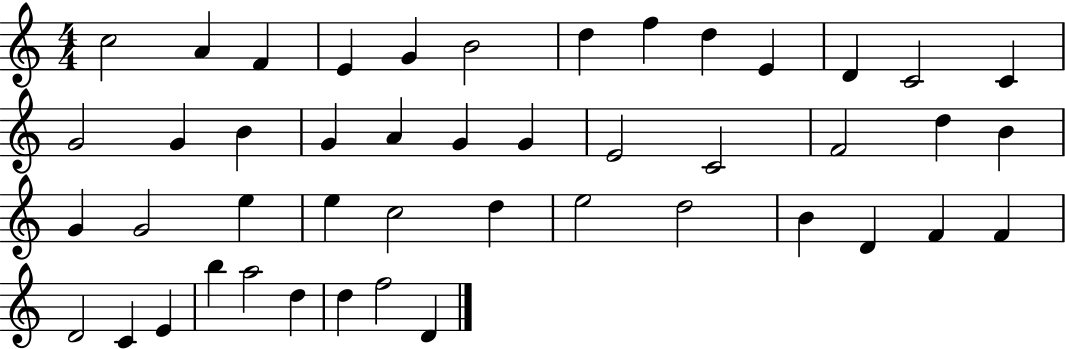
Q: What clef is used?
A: treble